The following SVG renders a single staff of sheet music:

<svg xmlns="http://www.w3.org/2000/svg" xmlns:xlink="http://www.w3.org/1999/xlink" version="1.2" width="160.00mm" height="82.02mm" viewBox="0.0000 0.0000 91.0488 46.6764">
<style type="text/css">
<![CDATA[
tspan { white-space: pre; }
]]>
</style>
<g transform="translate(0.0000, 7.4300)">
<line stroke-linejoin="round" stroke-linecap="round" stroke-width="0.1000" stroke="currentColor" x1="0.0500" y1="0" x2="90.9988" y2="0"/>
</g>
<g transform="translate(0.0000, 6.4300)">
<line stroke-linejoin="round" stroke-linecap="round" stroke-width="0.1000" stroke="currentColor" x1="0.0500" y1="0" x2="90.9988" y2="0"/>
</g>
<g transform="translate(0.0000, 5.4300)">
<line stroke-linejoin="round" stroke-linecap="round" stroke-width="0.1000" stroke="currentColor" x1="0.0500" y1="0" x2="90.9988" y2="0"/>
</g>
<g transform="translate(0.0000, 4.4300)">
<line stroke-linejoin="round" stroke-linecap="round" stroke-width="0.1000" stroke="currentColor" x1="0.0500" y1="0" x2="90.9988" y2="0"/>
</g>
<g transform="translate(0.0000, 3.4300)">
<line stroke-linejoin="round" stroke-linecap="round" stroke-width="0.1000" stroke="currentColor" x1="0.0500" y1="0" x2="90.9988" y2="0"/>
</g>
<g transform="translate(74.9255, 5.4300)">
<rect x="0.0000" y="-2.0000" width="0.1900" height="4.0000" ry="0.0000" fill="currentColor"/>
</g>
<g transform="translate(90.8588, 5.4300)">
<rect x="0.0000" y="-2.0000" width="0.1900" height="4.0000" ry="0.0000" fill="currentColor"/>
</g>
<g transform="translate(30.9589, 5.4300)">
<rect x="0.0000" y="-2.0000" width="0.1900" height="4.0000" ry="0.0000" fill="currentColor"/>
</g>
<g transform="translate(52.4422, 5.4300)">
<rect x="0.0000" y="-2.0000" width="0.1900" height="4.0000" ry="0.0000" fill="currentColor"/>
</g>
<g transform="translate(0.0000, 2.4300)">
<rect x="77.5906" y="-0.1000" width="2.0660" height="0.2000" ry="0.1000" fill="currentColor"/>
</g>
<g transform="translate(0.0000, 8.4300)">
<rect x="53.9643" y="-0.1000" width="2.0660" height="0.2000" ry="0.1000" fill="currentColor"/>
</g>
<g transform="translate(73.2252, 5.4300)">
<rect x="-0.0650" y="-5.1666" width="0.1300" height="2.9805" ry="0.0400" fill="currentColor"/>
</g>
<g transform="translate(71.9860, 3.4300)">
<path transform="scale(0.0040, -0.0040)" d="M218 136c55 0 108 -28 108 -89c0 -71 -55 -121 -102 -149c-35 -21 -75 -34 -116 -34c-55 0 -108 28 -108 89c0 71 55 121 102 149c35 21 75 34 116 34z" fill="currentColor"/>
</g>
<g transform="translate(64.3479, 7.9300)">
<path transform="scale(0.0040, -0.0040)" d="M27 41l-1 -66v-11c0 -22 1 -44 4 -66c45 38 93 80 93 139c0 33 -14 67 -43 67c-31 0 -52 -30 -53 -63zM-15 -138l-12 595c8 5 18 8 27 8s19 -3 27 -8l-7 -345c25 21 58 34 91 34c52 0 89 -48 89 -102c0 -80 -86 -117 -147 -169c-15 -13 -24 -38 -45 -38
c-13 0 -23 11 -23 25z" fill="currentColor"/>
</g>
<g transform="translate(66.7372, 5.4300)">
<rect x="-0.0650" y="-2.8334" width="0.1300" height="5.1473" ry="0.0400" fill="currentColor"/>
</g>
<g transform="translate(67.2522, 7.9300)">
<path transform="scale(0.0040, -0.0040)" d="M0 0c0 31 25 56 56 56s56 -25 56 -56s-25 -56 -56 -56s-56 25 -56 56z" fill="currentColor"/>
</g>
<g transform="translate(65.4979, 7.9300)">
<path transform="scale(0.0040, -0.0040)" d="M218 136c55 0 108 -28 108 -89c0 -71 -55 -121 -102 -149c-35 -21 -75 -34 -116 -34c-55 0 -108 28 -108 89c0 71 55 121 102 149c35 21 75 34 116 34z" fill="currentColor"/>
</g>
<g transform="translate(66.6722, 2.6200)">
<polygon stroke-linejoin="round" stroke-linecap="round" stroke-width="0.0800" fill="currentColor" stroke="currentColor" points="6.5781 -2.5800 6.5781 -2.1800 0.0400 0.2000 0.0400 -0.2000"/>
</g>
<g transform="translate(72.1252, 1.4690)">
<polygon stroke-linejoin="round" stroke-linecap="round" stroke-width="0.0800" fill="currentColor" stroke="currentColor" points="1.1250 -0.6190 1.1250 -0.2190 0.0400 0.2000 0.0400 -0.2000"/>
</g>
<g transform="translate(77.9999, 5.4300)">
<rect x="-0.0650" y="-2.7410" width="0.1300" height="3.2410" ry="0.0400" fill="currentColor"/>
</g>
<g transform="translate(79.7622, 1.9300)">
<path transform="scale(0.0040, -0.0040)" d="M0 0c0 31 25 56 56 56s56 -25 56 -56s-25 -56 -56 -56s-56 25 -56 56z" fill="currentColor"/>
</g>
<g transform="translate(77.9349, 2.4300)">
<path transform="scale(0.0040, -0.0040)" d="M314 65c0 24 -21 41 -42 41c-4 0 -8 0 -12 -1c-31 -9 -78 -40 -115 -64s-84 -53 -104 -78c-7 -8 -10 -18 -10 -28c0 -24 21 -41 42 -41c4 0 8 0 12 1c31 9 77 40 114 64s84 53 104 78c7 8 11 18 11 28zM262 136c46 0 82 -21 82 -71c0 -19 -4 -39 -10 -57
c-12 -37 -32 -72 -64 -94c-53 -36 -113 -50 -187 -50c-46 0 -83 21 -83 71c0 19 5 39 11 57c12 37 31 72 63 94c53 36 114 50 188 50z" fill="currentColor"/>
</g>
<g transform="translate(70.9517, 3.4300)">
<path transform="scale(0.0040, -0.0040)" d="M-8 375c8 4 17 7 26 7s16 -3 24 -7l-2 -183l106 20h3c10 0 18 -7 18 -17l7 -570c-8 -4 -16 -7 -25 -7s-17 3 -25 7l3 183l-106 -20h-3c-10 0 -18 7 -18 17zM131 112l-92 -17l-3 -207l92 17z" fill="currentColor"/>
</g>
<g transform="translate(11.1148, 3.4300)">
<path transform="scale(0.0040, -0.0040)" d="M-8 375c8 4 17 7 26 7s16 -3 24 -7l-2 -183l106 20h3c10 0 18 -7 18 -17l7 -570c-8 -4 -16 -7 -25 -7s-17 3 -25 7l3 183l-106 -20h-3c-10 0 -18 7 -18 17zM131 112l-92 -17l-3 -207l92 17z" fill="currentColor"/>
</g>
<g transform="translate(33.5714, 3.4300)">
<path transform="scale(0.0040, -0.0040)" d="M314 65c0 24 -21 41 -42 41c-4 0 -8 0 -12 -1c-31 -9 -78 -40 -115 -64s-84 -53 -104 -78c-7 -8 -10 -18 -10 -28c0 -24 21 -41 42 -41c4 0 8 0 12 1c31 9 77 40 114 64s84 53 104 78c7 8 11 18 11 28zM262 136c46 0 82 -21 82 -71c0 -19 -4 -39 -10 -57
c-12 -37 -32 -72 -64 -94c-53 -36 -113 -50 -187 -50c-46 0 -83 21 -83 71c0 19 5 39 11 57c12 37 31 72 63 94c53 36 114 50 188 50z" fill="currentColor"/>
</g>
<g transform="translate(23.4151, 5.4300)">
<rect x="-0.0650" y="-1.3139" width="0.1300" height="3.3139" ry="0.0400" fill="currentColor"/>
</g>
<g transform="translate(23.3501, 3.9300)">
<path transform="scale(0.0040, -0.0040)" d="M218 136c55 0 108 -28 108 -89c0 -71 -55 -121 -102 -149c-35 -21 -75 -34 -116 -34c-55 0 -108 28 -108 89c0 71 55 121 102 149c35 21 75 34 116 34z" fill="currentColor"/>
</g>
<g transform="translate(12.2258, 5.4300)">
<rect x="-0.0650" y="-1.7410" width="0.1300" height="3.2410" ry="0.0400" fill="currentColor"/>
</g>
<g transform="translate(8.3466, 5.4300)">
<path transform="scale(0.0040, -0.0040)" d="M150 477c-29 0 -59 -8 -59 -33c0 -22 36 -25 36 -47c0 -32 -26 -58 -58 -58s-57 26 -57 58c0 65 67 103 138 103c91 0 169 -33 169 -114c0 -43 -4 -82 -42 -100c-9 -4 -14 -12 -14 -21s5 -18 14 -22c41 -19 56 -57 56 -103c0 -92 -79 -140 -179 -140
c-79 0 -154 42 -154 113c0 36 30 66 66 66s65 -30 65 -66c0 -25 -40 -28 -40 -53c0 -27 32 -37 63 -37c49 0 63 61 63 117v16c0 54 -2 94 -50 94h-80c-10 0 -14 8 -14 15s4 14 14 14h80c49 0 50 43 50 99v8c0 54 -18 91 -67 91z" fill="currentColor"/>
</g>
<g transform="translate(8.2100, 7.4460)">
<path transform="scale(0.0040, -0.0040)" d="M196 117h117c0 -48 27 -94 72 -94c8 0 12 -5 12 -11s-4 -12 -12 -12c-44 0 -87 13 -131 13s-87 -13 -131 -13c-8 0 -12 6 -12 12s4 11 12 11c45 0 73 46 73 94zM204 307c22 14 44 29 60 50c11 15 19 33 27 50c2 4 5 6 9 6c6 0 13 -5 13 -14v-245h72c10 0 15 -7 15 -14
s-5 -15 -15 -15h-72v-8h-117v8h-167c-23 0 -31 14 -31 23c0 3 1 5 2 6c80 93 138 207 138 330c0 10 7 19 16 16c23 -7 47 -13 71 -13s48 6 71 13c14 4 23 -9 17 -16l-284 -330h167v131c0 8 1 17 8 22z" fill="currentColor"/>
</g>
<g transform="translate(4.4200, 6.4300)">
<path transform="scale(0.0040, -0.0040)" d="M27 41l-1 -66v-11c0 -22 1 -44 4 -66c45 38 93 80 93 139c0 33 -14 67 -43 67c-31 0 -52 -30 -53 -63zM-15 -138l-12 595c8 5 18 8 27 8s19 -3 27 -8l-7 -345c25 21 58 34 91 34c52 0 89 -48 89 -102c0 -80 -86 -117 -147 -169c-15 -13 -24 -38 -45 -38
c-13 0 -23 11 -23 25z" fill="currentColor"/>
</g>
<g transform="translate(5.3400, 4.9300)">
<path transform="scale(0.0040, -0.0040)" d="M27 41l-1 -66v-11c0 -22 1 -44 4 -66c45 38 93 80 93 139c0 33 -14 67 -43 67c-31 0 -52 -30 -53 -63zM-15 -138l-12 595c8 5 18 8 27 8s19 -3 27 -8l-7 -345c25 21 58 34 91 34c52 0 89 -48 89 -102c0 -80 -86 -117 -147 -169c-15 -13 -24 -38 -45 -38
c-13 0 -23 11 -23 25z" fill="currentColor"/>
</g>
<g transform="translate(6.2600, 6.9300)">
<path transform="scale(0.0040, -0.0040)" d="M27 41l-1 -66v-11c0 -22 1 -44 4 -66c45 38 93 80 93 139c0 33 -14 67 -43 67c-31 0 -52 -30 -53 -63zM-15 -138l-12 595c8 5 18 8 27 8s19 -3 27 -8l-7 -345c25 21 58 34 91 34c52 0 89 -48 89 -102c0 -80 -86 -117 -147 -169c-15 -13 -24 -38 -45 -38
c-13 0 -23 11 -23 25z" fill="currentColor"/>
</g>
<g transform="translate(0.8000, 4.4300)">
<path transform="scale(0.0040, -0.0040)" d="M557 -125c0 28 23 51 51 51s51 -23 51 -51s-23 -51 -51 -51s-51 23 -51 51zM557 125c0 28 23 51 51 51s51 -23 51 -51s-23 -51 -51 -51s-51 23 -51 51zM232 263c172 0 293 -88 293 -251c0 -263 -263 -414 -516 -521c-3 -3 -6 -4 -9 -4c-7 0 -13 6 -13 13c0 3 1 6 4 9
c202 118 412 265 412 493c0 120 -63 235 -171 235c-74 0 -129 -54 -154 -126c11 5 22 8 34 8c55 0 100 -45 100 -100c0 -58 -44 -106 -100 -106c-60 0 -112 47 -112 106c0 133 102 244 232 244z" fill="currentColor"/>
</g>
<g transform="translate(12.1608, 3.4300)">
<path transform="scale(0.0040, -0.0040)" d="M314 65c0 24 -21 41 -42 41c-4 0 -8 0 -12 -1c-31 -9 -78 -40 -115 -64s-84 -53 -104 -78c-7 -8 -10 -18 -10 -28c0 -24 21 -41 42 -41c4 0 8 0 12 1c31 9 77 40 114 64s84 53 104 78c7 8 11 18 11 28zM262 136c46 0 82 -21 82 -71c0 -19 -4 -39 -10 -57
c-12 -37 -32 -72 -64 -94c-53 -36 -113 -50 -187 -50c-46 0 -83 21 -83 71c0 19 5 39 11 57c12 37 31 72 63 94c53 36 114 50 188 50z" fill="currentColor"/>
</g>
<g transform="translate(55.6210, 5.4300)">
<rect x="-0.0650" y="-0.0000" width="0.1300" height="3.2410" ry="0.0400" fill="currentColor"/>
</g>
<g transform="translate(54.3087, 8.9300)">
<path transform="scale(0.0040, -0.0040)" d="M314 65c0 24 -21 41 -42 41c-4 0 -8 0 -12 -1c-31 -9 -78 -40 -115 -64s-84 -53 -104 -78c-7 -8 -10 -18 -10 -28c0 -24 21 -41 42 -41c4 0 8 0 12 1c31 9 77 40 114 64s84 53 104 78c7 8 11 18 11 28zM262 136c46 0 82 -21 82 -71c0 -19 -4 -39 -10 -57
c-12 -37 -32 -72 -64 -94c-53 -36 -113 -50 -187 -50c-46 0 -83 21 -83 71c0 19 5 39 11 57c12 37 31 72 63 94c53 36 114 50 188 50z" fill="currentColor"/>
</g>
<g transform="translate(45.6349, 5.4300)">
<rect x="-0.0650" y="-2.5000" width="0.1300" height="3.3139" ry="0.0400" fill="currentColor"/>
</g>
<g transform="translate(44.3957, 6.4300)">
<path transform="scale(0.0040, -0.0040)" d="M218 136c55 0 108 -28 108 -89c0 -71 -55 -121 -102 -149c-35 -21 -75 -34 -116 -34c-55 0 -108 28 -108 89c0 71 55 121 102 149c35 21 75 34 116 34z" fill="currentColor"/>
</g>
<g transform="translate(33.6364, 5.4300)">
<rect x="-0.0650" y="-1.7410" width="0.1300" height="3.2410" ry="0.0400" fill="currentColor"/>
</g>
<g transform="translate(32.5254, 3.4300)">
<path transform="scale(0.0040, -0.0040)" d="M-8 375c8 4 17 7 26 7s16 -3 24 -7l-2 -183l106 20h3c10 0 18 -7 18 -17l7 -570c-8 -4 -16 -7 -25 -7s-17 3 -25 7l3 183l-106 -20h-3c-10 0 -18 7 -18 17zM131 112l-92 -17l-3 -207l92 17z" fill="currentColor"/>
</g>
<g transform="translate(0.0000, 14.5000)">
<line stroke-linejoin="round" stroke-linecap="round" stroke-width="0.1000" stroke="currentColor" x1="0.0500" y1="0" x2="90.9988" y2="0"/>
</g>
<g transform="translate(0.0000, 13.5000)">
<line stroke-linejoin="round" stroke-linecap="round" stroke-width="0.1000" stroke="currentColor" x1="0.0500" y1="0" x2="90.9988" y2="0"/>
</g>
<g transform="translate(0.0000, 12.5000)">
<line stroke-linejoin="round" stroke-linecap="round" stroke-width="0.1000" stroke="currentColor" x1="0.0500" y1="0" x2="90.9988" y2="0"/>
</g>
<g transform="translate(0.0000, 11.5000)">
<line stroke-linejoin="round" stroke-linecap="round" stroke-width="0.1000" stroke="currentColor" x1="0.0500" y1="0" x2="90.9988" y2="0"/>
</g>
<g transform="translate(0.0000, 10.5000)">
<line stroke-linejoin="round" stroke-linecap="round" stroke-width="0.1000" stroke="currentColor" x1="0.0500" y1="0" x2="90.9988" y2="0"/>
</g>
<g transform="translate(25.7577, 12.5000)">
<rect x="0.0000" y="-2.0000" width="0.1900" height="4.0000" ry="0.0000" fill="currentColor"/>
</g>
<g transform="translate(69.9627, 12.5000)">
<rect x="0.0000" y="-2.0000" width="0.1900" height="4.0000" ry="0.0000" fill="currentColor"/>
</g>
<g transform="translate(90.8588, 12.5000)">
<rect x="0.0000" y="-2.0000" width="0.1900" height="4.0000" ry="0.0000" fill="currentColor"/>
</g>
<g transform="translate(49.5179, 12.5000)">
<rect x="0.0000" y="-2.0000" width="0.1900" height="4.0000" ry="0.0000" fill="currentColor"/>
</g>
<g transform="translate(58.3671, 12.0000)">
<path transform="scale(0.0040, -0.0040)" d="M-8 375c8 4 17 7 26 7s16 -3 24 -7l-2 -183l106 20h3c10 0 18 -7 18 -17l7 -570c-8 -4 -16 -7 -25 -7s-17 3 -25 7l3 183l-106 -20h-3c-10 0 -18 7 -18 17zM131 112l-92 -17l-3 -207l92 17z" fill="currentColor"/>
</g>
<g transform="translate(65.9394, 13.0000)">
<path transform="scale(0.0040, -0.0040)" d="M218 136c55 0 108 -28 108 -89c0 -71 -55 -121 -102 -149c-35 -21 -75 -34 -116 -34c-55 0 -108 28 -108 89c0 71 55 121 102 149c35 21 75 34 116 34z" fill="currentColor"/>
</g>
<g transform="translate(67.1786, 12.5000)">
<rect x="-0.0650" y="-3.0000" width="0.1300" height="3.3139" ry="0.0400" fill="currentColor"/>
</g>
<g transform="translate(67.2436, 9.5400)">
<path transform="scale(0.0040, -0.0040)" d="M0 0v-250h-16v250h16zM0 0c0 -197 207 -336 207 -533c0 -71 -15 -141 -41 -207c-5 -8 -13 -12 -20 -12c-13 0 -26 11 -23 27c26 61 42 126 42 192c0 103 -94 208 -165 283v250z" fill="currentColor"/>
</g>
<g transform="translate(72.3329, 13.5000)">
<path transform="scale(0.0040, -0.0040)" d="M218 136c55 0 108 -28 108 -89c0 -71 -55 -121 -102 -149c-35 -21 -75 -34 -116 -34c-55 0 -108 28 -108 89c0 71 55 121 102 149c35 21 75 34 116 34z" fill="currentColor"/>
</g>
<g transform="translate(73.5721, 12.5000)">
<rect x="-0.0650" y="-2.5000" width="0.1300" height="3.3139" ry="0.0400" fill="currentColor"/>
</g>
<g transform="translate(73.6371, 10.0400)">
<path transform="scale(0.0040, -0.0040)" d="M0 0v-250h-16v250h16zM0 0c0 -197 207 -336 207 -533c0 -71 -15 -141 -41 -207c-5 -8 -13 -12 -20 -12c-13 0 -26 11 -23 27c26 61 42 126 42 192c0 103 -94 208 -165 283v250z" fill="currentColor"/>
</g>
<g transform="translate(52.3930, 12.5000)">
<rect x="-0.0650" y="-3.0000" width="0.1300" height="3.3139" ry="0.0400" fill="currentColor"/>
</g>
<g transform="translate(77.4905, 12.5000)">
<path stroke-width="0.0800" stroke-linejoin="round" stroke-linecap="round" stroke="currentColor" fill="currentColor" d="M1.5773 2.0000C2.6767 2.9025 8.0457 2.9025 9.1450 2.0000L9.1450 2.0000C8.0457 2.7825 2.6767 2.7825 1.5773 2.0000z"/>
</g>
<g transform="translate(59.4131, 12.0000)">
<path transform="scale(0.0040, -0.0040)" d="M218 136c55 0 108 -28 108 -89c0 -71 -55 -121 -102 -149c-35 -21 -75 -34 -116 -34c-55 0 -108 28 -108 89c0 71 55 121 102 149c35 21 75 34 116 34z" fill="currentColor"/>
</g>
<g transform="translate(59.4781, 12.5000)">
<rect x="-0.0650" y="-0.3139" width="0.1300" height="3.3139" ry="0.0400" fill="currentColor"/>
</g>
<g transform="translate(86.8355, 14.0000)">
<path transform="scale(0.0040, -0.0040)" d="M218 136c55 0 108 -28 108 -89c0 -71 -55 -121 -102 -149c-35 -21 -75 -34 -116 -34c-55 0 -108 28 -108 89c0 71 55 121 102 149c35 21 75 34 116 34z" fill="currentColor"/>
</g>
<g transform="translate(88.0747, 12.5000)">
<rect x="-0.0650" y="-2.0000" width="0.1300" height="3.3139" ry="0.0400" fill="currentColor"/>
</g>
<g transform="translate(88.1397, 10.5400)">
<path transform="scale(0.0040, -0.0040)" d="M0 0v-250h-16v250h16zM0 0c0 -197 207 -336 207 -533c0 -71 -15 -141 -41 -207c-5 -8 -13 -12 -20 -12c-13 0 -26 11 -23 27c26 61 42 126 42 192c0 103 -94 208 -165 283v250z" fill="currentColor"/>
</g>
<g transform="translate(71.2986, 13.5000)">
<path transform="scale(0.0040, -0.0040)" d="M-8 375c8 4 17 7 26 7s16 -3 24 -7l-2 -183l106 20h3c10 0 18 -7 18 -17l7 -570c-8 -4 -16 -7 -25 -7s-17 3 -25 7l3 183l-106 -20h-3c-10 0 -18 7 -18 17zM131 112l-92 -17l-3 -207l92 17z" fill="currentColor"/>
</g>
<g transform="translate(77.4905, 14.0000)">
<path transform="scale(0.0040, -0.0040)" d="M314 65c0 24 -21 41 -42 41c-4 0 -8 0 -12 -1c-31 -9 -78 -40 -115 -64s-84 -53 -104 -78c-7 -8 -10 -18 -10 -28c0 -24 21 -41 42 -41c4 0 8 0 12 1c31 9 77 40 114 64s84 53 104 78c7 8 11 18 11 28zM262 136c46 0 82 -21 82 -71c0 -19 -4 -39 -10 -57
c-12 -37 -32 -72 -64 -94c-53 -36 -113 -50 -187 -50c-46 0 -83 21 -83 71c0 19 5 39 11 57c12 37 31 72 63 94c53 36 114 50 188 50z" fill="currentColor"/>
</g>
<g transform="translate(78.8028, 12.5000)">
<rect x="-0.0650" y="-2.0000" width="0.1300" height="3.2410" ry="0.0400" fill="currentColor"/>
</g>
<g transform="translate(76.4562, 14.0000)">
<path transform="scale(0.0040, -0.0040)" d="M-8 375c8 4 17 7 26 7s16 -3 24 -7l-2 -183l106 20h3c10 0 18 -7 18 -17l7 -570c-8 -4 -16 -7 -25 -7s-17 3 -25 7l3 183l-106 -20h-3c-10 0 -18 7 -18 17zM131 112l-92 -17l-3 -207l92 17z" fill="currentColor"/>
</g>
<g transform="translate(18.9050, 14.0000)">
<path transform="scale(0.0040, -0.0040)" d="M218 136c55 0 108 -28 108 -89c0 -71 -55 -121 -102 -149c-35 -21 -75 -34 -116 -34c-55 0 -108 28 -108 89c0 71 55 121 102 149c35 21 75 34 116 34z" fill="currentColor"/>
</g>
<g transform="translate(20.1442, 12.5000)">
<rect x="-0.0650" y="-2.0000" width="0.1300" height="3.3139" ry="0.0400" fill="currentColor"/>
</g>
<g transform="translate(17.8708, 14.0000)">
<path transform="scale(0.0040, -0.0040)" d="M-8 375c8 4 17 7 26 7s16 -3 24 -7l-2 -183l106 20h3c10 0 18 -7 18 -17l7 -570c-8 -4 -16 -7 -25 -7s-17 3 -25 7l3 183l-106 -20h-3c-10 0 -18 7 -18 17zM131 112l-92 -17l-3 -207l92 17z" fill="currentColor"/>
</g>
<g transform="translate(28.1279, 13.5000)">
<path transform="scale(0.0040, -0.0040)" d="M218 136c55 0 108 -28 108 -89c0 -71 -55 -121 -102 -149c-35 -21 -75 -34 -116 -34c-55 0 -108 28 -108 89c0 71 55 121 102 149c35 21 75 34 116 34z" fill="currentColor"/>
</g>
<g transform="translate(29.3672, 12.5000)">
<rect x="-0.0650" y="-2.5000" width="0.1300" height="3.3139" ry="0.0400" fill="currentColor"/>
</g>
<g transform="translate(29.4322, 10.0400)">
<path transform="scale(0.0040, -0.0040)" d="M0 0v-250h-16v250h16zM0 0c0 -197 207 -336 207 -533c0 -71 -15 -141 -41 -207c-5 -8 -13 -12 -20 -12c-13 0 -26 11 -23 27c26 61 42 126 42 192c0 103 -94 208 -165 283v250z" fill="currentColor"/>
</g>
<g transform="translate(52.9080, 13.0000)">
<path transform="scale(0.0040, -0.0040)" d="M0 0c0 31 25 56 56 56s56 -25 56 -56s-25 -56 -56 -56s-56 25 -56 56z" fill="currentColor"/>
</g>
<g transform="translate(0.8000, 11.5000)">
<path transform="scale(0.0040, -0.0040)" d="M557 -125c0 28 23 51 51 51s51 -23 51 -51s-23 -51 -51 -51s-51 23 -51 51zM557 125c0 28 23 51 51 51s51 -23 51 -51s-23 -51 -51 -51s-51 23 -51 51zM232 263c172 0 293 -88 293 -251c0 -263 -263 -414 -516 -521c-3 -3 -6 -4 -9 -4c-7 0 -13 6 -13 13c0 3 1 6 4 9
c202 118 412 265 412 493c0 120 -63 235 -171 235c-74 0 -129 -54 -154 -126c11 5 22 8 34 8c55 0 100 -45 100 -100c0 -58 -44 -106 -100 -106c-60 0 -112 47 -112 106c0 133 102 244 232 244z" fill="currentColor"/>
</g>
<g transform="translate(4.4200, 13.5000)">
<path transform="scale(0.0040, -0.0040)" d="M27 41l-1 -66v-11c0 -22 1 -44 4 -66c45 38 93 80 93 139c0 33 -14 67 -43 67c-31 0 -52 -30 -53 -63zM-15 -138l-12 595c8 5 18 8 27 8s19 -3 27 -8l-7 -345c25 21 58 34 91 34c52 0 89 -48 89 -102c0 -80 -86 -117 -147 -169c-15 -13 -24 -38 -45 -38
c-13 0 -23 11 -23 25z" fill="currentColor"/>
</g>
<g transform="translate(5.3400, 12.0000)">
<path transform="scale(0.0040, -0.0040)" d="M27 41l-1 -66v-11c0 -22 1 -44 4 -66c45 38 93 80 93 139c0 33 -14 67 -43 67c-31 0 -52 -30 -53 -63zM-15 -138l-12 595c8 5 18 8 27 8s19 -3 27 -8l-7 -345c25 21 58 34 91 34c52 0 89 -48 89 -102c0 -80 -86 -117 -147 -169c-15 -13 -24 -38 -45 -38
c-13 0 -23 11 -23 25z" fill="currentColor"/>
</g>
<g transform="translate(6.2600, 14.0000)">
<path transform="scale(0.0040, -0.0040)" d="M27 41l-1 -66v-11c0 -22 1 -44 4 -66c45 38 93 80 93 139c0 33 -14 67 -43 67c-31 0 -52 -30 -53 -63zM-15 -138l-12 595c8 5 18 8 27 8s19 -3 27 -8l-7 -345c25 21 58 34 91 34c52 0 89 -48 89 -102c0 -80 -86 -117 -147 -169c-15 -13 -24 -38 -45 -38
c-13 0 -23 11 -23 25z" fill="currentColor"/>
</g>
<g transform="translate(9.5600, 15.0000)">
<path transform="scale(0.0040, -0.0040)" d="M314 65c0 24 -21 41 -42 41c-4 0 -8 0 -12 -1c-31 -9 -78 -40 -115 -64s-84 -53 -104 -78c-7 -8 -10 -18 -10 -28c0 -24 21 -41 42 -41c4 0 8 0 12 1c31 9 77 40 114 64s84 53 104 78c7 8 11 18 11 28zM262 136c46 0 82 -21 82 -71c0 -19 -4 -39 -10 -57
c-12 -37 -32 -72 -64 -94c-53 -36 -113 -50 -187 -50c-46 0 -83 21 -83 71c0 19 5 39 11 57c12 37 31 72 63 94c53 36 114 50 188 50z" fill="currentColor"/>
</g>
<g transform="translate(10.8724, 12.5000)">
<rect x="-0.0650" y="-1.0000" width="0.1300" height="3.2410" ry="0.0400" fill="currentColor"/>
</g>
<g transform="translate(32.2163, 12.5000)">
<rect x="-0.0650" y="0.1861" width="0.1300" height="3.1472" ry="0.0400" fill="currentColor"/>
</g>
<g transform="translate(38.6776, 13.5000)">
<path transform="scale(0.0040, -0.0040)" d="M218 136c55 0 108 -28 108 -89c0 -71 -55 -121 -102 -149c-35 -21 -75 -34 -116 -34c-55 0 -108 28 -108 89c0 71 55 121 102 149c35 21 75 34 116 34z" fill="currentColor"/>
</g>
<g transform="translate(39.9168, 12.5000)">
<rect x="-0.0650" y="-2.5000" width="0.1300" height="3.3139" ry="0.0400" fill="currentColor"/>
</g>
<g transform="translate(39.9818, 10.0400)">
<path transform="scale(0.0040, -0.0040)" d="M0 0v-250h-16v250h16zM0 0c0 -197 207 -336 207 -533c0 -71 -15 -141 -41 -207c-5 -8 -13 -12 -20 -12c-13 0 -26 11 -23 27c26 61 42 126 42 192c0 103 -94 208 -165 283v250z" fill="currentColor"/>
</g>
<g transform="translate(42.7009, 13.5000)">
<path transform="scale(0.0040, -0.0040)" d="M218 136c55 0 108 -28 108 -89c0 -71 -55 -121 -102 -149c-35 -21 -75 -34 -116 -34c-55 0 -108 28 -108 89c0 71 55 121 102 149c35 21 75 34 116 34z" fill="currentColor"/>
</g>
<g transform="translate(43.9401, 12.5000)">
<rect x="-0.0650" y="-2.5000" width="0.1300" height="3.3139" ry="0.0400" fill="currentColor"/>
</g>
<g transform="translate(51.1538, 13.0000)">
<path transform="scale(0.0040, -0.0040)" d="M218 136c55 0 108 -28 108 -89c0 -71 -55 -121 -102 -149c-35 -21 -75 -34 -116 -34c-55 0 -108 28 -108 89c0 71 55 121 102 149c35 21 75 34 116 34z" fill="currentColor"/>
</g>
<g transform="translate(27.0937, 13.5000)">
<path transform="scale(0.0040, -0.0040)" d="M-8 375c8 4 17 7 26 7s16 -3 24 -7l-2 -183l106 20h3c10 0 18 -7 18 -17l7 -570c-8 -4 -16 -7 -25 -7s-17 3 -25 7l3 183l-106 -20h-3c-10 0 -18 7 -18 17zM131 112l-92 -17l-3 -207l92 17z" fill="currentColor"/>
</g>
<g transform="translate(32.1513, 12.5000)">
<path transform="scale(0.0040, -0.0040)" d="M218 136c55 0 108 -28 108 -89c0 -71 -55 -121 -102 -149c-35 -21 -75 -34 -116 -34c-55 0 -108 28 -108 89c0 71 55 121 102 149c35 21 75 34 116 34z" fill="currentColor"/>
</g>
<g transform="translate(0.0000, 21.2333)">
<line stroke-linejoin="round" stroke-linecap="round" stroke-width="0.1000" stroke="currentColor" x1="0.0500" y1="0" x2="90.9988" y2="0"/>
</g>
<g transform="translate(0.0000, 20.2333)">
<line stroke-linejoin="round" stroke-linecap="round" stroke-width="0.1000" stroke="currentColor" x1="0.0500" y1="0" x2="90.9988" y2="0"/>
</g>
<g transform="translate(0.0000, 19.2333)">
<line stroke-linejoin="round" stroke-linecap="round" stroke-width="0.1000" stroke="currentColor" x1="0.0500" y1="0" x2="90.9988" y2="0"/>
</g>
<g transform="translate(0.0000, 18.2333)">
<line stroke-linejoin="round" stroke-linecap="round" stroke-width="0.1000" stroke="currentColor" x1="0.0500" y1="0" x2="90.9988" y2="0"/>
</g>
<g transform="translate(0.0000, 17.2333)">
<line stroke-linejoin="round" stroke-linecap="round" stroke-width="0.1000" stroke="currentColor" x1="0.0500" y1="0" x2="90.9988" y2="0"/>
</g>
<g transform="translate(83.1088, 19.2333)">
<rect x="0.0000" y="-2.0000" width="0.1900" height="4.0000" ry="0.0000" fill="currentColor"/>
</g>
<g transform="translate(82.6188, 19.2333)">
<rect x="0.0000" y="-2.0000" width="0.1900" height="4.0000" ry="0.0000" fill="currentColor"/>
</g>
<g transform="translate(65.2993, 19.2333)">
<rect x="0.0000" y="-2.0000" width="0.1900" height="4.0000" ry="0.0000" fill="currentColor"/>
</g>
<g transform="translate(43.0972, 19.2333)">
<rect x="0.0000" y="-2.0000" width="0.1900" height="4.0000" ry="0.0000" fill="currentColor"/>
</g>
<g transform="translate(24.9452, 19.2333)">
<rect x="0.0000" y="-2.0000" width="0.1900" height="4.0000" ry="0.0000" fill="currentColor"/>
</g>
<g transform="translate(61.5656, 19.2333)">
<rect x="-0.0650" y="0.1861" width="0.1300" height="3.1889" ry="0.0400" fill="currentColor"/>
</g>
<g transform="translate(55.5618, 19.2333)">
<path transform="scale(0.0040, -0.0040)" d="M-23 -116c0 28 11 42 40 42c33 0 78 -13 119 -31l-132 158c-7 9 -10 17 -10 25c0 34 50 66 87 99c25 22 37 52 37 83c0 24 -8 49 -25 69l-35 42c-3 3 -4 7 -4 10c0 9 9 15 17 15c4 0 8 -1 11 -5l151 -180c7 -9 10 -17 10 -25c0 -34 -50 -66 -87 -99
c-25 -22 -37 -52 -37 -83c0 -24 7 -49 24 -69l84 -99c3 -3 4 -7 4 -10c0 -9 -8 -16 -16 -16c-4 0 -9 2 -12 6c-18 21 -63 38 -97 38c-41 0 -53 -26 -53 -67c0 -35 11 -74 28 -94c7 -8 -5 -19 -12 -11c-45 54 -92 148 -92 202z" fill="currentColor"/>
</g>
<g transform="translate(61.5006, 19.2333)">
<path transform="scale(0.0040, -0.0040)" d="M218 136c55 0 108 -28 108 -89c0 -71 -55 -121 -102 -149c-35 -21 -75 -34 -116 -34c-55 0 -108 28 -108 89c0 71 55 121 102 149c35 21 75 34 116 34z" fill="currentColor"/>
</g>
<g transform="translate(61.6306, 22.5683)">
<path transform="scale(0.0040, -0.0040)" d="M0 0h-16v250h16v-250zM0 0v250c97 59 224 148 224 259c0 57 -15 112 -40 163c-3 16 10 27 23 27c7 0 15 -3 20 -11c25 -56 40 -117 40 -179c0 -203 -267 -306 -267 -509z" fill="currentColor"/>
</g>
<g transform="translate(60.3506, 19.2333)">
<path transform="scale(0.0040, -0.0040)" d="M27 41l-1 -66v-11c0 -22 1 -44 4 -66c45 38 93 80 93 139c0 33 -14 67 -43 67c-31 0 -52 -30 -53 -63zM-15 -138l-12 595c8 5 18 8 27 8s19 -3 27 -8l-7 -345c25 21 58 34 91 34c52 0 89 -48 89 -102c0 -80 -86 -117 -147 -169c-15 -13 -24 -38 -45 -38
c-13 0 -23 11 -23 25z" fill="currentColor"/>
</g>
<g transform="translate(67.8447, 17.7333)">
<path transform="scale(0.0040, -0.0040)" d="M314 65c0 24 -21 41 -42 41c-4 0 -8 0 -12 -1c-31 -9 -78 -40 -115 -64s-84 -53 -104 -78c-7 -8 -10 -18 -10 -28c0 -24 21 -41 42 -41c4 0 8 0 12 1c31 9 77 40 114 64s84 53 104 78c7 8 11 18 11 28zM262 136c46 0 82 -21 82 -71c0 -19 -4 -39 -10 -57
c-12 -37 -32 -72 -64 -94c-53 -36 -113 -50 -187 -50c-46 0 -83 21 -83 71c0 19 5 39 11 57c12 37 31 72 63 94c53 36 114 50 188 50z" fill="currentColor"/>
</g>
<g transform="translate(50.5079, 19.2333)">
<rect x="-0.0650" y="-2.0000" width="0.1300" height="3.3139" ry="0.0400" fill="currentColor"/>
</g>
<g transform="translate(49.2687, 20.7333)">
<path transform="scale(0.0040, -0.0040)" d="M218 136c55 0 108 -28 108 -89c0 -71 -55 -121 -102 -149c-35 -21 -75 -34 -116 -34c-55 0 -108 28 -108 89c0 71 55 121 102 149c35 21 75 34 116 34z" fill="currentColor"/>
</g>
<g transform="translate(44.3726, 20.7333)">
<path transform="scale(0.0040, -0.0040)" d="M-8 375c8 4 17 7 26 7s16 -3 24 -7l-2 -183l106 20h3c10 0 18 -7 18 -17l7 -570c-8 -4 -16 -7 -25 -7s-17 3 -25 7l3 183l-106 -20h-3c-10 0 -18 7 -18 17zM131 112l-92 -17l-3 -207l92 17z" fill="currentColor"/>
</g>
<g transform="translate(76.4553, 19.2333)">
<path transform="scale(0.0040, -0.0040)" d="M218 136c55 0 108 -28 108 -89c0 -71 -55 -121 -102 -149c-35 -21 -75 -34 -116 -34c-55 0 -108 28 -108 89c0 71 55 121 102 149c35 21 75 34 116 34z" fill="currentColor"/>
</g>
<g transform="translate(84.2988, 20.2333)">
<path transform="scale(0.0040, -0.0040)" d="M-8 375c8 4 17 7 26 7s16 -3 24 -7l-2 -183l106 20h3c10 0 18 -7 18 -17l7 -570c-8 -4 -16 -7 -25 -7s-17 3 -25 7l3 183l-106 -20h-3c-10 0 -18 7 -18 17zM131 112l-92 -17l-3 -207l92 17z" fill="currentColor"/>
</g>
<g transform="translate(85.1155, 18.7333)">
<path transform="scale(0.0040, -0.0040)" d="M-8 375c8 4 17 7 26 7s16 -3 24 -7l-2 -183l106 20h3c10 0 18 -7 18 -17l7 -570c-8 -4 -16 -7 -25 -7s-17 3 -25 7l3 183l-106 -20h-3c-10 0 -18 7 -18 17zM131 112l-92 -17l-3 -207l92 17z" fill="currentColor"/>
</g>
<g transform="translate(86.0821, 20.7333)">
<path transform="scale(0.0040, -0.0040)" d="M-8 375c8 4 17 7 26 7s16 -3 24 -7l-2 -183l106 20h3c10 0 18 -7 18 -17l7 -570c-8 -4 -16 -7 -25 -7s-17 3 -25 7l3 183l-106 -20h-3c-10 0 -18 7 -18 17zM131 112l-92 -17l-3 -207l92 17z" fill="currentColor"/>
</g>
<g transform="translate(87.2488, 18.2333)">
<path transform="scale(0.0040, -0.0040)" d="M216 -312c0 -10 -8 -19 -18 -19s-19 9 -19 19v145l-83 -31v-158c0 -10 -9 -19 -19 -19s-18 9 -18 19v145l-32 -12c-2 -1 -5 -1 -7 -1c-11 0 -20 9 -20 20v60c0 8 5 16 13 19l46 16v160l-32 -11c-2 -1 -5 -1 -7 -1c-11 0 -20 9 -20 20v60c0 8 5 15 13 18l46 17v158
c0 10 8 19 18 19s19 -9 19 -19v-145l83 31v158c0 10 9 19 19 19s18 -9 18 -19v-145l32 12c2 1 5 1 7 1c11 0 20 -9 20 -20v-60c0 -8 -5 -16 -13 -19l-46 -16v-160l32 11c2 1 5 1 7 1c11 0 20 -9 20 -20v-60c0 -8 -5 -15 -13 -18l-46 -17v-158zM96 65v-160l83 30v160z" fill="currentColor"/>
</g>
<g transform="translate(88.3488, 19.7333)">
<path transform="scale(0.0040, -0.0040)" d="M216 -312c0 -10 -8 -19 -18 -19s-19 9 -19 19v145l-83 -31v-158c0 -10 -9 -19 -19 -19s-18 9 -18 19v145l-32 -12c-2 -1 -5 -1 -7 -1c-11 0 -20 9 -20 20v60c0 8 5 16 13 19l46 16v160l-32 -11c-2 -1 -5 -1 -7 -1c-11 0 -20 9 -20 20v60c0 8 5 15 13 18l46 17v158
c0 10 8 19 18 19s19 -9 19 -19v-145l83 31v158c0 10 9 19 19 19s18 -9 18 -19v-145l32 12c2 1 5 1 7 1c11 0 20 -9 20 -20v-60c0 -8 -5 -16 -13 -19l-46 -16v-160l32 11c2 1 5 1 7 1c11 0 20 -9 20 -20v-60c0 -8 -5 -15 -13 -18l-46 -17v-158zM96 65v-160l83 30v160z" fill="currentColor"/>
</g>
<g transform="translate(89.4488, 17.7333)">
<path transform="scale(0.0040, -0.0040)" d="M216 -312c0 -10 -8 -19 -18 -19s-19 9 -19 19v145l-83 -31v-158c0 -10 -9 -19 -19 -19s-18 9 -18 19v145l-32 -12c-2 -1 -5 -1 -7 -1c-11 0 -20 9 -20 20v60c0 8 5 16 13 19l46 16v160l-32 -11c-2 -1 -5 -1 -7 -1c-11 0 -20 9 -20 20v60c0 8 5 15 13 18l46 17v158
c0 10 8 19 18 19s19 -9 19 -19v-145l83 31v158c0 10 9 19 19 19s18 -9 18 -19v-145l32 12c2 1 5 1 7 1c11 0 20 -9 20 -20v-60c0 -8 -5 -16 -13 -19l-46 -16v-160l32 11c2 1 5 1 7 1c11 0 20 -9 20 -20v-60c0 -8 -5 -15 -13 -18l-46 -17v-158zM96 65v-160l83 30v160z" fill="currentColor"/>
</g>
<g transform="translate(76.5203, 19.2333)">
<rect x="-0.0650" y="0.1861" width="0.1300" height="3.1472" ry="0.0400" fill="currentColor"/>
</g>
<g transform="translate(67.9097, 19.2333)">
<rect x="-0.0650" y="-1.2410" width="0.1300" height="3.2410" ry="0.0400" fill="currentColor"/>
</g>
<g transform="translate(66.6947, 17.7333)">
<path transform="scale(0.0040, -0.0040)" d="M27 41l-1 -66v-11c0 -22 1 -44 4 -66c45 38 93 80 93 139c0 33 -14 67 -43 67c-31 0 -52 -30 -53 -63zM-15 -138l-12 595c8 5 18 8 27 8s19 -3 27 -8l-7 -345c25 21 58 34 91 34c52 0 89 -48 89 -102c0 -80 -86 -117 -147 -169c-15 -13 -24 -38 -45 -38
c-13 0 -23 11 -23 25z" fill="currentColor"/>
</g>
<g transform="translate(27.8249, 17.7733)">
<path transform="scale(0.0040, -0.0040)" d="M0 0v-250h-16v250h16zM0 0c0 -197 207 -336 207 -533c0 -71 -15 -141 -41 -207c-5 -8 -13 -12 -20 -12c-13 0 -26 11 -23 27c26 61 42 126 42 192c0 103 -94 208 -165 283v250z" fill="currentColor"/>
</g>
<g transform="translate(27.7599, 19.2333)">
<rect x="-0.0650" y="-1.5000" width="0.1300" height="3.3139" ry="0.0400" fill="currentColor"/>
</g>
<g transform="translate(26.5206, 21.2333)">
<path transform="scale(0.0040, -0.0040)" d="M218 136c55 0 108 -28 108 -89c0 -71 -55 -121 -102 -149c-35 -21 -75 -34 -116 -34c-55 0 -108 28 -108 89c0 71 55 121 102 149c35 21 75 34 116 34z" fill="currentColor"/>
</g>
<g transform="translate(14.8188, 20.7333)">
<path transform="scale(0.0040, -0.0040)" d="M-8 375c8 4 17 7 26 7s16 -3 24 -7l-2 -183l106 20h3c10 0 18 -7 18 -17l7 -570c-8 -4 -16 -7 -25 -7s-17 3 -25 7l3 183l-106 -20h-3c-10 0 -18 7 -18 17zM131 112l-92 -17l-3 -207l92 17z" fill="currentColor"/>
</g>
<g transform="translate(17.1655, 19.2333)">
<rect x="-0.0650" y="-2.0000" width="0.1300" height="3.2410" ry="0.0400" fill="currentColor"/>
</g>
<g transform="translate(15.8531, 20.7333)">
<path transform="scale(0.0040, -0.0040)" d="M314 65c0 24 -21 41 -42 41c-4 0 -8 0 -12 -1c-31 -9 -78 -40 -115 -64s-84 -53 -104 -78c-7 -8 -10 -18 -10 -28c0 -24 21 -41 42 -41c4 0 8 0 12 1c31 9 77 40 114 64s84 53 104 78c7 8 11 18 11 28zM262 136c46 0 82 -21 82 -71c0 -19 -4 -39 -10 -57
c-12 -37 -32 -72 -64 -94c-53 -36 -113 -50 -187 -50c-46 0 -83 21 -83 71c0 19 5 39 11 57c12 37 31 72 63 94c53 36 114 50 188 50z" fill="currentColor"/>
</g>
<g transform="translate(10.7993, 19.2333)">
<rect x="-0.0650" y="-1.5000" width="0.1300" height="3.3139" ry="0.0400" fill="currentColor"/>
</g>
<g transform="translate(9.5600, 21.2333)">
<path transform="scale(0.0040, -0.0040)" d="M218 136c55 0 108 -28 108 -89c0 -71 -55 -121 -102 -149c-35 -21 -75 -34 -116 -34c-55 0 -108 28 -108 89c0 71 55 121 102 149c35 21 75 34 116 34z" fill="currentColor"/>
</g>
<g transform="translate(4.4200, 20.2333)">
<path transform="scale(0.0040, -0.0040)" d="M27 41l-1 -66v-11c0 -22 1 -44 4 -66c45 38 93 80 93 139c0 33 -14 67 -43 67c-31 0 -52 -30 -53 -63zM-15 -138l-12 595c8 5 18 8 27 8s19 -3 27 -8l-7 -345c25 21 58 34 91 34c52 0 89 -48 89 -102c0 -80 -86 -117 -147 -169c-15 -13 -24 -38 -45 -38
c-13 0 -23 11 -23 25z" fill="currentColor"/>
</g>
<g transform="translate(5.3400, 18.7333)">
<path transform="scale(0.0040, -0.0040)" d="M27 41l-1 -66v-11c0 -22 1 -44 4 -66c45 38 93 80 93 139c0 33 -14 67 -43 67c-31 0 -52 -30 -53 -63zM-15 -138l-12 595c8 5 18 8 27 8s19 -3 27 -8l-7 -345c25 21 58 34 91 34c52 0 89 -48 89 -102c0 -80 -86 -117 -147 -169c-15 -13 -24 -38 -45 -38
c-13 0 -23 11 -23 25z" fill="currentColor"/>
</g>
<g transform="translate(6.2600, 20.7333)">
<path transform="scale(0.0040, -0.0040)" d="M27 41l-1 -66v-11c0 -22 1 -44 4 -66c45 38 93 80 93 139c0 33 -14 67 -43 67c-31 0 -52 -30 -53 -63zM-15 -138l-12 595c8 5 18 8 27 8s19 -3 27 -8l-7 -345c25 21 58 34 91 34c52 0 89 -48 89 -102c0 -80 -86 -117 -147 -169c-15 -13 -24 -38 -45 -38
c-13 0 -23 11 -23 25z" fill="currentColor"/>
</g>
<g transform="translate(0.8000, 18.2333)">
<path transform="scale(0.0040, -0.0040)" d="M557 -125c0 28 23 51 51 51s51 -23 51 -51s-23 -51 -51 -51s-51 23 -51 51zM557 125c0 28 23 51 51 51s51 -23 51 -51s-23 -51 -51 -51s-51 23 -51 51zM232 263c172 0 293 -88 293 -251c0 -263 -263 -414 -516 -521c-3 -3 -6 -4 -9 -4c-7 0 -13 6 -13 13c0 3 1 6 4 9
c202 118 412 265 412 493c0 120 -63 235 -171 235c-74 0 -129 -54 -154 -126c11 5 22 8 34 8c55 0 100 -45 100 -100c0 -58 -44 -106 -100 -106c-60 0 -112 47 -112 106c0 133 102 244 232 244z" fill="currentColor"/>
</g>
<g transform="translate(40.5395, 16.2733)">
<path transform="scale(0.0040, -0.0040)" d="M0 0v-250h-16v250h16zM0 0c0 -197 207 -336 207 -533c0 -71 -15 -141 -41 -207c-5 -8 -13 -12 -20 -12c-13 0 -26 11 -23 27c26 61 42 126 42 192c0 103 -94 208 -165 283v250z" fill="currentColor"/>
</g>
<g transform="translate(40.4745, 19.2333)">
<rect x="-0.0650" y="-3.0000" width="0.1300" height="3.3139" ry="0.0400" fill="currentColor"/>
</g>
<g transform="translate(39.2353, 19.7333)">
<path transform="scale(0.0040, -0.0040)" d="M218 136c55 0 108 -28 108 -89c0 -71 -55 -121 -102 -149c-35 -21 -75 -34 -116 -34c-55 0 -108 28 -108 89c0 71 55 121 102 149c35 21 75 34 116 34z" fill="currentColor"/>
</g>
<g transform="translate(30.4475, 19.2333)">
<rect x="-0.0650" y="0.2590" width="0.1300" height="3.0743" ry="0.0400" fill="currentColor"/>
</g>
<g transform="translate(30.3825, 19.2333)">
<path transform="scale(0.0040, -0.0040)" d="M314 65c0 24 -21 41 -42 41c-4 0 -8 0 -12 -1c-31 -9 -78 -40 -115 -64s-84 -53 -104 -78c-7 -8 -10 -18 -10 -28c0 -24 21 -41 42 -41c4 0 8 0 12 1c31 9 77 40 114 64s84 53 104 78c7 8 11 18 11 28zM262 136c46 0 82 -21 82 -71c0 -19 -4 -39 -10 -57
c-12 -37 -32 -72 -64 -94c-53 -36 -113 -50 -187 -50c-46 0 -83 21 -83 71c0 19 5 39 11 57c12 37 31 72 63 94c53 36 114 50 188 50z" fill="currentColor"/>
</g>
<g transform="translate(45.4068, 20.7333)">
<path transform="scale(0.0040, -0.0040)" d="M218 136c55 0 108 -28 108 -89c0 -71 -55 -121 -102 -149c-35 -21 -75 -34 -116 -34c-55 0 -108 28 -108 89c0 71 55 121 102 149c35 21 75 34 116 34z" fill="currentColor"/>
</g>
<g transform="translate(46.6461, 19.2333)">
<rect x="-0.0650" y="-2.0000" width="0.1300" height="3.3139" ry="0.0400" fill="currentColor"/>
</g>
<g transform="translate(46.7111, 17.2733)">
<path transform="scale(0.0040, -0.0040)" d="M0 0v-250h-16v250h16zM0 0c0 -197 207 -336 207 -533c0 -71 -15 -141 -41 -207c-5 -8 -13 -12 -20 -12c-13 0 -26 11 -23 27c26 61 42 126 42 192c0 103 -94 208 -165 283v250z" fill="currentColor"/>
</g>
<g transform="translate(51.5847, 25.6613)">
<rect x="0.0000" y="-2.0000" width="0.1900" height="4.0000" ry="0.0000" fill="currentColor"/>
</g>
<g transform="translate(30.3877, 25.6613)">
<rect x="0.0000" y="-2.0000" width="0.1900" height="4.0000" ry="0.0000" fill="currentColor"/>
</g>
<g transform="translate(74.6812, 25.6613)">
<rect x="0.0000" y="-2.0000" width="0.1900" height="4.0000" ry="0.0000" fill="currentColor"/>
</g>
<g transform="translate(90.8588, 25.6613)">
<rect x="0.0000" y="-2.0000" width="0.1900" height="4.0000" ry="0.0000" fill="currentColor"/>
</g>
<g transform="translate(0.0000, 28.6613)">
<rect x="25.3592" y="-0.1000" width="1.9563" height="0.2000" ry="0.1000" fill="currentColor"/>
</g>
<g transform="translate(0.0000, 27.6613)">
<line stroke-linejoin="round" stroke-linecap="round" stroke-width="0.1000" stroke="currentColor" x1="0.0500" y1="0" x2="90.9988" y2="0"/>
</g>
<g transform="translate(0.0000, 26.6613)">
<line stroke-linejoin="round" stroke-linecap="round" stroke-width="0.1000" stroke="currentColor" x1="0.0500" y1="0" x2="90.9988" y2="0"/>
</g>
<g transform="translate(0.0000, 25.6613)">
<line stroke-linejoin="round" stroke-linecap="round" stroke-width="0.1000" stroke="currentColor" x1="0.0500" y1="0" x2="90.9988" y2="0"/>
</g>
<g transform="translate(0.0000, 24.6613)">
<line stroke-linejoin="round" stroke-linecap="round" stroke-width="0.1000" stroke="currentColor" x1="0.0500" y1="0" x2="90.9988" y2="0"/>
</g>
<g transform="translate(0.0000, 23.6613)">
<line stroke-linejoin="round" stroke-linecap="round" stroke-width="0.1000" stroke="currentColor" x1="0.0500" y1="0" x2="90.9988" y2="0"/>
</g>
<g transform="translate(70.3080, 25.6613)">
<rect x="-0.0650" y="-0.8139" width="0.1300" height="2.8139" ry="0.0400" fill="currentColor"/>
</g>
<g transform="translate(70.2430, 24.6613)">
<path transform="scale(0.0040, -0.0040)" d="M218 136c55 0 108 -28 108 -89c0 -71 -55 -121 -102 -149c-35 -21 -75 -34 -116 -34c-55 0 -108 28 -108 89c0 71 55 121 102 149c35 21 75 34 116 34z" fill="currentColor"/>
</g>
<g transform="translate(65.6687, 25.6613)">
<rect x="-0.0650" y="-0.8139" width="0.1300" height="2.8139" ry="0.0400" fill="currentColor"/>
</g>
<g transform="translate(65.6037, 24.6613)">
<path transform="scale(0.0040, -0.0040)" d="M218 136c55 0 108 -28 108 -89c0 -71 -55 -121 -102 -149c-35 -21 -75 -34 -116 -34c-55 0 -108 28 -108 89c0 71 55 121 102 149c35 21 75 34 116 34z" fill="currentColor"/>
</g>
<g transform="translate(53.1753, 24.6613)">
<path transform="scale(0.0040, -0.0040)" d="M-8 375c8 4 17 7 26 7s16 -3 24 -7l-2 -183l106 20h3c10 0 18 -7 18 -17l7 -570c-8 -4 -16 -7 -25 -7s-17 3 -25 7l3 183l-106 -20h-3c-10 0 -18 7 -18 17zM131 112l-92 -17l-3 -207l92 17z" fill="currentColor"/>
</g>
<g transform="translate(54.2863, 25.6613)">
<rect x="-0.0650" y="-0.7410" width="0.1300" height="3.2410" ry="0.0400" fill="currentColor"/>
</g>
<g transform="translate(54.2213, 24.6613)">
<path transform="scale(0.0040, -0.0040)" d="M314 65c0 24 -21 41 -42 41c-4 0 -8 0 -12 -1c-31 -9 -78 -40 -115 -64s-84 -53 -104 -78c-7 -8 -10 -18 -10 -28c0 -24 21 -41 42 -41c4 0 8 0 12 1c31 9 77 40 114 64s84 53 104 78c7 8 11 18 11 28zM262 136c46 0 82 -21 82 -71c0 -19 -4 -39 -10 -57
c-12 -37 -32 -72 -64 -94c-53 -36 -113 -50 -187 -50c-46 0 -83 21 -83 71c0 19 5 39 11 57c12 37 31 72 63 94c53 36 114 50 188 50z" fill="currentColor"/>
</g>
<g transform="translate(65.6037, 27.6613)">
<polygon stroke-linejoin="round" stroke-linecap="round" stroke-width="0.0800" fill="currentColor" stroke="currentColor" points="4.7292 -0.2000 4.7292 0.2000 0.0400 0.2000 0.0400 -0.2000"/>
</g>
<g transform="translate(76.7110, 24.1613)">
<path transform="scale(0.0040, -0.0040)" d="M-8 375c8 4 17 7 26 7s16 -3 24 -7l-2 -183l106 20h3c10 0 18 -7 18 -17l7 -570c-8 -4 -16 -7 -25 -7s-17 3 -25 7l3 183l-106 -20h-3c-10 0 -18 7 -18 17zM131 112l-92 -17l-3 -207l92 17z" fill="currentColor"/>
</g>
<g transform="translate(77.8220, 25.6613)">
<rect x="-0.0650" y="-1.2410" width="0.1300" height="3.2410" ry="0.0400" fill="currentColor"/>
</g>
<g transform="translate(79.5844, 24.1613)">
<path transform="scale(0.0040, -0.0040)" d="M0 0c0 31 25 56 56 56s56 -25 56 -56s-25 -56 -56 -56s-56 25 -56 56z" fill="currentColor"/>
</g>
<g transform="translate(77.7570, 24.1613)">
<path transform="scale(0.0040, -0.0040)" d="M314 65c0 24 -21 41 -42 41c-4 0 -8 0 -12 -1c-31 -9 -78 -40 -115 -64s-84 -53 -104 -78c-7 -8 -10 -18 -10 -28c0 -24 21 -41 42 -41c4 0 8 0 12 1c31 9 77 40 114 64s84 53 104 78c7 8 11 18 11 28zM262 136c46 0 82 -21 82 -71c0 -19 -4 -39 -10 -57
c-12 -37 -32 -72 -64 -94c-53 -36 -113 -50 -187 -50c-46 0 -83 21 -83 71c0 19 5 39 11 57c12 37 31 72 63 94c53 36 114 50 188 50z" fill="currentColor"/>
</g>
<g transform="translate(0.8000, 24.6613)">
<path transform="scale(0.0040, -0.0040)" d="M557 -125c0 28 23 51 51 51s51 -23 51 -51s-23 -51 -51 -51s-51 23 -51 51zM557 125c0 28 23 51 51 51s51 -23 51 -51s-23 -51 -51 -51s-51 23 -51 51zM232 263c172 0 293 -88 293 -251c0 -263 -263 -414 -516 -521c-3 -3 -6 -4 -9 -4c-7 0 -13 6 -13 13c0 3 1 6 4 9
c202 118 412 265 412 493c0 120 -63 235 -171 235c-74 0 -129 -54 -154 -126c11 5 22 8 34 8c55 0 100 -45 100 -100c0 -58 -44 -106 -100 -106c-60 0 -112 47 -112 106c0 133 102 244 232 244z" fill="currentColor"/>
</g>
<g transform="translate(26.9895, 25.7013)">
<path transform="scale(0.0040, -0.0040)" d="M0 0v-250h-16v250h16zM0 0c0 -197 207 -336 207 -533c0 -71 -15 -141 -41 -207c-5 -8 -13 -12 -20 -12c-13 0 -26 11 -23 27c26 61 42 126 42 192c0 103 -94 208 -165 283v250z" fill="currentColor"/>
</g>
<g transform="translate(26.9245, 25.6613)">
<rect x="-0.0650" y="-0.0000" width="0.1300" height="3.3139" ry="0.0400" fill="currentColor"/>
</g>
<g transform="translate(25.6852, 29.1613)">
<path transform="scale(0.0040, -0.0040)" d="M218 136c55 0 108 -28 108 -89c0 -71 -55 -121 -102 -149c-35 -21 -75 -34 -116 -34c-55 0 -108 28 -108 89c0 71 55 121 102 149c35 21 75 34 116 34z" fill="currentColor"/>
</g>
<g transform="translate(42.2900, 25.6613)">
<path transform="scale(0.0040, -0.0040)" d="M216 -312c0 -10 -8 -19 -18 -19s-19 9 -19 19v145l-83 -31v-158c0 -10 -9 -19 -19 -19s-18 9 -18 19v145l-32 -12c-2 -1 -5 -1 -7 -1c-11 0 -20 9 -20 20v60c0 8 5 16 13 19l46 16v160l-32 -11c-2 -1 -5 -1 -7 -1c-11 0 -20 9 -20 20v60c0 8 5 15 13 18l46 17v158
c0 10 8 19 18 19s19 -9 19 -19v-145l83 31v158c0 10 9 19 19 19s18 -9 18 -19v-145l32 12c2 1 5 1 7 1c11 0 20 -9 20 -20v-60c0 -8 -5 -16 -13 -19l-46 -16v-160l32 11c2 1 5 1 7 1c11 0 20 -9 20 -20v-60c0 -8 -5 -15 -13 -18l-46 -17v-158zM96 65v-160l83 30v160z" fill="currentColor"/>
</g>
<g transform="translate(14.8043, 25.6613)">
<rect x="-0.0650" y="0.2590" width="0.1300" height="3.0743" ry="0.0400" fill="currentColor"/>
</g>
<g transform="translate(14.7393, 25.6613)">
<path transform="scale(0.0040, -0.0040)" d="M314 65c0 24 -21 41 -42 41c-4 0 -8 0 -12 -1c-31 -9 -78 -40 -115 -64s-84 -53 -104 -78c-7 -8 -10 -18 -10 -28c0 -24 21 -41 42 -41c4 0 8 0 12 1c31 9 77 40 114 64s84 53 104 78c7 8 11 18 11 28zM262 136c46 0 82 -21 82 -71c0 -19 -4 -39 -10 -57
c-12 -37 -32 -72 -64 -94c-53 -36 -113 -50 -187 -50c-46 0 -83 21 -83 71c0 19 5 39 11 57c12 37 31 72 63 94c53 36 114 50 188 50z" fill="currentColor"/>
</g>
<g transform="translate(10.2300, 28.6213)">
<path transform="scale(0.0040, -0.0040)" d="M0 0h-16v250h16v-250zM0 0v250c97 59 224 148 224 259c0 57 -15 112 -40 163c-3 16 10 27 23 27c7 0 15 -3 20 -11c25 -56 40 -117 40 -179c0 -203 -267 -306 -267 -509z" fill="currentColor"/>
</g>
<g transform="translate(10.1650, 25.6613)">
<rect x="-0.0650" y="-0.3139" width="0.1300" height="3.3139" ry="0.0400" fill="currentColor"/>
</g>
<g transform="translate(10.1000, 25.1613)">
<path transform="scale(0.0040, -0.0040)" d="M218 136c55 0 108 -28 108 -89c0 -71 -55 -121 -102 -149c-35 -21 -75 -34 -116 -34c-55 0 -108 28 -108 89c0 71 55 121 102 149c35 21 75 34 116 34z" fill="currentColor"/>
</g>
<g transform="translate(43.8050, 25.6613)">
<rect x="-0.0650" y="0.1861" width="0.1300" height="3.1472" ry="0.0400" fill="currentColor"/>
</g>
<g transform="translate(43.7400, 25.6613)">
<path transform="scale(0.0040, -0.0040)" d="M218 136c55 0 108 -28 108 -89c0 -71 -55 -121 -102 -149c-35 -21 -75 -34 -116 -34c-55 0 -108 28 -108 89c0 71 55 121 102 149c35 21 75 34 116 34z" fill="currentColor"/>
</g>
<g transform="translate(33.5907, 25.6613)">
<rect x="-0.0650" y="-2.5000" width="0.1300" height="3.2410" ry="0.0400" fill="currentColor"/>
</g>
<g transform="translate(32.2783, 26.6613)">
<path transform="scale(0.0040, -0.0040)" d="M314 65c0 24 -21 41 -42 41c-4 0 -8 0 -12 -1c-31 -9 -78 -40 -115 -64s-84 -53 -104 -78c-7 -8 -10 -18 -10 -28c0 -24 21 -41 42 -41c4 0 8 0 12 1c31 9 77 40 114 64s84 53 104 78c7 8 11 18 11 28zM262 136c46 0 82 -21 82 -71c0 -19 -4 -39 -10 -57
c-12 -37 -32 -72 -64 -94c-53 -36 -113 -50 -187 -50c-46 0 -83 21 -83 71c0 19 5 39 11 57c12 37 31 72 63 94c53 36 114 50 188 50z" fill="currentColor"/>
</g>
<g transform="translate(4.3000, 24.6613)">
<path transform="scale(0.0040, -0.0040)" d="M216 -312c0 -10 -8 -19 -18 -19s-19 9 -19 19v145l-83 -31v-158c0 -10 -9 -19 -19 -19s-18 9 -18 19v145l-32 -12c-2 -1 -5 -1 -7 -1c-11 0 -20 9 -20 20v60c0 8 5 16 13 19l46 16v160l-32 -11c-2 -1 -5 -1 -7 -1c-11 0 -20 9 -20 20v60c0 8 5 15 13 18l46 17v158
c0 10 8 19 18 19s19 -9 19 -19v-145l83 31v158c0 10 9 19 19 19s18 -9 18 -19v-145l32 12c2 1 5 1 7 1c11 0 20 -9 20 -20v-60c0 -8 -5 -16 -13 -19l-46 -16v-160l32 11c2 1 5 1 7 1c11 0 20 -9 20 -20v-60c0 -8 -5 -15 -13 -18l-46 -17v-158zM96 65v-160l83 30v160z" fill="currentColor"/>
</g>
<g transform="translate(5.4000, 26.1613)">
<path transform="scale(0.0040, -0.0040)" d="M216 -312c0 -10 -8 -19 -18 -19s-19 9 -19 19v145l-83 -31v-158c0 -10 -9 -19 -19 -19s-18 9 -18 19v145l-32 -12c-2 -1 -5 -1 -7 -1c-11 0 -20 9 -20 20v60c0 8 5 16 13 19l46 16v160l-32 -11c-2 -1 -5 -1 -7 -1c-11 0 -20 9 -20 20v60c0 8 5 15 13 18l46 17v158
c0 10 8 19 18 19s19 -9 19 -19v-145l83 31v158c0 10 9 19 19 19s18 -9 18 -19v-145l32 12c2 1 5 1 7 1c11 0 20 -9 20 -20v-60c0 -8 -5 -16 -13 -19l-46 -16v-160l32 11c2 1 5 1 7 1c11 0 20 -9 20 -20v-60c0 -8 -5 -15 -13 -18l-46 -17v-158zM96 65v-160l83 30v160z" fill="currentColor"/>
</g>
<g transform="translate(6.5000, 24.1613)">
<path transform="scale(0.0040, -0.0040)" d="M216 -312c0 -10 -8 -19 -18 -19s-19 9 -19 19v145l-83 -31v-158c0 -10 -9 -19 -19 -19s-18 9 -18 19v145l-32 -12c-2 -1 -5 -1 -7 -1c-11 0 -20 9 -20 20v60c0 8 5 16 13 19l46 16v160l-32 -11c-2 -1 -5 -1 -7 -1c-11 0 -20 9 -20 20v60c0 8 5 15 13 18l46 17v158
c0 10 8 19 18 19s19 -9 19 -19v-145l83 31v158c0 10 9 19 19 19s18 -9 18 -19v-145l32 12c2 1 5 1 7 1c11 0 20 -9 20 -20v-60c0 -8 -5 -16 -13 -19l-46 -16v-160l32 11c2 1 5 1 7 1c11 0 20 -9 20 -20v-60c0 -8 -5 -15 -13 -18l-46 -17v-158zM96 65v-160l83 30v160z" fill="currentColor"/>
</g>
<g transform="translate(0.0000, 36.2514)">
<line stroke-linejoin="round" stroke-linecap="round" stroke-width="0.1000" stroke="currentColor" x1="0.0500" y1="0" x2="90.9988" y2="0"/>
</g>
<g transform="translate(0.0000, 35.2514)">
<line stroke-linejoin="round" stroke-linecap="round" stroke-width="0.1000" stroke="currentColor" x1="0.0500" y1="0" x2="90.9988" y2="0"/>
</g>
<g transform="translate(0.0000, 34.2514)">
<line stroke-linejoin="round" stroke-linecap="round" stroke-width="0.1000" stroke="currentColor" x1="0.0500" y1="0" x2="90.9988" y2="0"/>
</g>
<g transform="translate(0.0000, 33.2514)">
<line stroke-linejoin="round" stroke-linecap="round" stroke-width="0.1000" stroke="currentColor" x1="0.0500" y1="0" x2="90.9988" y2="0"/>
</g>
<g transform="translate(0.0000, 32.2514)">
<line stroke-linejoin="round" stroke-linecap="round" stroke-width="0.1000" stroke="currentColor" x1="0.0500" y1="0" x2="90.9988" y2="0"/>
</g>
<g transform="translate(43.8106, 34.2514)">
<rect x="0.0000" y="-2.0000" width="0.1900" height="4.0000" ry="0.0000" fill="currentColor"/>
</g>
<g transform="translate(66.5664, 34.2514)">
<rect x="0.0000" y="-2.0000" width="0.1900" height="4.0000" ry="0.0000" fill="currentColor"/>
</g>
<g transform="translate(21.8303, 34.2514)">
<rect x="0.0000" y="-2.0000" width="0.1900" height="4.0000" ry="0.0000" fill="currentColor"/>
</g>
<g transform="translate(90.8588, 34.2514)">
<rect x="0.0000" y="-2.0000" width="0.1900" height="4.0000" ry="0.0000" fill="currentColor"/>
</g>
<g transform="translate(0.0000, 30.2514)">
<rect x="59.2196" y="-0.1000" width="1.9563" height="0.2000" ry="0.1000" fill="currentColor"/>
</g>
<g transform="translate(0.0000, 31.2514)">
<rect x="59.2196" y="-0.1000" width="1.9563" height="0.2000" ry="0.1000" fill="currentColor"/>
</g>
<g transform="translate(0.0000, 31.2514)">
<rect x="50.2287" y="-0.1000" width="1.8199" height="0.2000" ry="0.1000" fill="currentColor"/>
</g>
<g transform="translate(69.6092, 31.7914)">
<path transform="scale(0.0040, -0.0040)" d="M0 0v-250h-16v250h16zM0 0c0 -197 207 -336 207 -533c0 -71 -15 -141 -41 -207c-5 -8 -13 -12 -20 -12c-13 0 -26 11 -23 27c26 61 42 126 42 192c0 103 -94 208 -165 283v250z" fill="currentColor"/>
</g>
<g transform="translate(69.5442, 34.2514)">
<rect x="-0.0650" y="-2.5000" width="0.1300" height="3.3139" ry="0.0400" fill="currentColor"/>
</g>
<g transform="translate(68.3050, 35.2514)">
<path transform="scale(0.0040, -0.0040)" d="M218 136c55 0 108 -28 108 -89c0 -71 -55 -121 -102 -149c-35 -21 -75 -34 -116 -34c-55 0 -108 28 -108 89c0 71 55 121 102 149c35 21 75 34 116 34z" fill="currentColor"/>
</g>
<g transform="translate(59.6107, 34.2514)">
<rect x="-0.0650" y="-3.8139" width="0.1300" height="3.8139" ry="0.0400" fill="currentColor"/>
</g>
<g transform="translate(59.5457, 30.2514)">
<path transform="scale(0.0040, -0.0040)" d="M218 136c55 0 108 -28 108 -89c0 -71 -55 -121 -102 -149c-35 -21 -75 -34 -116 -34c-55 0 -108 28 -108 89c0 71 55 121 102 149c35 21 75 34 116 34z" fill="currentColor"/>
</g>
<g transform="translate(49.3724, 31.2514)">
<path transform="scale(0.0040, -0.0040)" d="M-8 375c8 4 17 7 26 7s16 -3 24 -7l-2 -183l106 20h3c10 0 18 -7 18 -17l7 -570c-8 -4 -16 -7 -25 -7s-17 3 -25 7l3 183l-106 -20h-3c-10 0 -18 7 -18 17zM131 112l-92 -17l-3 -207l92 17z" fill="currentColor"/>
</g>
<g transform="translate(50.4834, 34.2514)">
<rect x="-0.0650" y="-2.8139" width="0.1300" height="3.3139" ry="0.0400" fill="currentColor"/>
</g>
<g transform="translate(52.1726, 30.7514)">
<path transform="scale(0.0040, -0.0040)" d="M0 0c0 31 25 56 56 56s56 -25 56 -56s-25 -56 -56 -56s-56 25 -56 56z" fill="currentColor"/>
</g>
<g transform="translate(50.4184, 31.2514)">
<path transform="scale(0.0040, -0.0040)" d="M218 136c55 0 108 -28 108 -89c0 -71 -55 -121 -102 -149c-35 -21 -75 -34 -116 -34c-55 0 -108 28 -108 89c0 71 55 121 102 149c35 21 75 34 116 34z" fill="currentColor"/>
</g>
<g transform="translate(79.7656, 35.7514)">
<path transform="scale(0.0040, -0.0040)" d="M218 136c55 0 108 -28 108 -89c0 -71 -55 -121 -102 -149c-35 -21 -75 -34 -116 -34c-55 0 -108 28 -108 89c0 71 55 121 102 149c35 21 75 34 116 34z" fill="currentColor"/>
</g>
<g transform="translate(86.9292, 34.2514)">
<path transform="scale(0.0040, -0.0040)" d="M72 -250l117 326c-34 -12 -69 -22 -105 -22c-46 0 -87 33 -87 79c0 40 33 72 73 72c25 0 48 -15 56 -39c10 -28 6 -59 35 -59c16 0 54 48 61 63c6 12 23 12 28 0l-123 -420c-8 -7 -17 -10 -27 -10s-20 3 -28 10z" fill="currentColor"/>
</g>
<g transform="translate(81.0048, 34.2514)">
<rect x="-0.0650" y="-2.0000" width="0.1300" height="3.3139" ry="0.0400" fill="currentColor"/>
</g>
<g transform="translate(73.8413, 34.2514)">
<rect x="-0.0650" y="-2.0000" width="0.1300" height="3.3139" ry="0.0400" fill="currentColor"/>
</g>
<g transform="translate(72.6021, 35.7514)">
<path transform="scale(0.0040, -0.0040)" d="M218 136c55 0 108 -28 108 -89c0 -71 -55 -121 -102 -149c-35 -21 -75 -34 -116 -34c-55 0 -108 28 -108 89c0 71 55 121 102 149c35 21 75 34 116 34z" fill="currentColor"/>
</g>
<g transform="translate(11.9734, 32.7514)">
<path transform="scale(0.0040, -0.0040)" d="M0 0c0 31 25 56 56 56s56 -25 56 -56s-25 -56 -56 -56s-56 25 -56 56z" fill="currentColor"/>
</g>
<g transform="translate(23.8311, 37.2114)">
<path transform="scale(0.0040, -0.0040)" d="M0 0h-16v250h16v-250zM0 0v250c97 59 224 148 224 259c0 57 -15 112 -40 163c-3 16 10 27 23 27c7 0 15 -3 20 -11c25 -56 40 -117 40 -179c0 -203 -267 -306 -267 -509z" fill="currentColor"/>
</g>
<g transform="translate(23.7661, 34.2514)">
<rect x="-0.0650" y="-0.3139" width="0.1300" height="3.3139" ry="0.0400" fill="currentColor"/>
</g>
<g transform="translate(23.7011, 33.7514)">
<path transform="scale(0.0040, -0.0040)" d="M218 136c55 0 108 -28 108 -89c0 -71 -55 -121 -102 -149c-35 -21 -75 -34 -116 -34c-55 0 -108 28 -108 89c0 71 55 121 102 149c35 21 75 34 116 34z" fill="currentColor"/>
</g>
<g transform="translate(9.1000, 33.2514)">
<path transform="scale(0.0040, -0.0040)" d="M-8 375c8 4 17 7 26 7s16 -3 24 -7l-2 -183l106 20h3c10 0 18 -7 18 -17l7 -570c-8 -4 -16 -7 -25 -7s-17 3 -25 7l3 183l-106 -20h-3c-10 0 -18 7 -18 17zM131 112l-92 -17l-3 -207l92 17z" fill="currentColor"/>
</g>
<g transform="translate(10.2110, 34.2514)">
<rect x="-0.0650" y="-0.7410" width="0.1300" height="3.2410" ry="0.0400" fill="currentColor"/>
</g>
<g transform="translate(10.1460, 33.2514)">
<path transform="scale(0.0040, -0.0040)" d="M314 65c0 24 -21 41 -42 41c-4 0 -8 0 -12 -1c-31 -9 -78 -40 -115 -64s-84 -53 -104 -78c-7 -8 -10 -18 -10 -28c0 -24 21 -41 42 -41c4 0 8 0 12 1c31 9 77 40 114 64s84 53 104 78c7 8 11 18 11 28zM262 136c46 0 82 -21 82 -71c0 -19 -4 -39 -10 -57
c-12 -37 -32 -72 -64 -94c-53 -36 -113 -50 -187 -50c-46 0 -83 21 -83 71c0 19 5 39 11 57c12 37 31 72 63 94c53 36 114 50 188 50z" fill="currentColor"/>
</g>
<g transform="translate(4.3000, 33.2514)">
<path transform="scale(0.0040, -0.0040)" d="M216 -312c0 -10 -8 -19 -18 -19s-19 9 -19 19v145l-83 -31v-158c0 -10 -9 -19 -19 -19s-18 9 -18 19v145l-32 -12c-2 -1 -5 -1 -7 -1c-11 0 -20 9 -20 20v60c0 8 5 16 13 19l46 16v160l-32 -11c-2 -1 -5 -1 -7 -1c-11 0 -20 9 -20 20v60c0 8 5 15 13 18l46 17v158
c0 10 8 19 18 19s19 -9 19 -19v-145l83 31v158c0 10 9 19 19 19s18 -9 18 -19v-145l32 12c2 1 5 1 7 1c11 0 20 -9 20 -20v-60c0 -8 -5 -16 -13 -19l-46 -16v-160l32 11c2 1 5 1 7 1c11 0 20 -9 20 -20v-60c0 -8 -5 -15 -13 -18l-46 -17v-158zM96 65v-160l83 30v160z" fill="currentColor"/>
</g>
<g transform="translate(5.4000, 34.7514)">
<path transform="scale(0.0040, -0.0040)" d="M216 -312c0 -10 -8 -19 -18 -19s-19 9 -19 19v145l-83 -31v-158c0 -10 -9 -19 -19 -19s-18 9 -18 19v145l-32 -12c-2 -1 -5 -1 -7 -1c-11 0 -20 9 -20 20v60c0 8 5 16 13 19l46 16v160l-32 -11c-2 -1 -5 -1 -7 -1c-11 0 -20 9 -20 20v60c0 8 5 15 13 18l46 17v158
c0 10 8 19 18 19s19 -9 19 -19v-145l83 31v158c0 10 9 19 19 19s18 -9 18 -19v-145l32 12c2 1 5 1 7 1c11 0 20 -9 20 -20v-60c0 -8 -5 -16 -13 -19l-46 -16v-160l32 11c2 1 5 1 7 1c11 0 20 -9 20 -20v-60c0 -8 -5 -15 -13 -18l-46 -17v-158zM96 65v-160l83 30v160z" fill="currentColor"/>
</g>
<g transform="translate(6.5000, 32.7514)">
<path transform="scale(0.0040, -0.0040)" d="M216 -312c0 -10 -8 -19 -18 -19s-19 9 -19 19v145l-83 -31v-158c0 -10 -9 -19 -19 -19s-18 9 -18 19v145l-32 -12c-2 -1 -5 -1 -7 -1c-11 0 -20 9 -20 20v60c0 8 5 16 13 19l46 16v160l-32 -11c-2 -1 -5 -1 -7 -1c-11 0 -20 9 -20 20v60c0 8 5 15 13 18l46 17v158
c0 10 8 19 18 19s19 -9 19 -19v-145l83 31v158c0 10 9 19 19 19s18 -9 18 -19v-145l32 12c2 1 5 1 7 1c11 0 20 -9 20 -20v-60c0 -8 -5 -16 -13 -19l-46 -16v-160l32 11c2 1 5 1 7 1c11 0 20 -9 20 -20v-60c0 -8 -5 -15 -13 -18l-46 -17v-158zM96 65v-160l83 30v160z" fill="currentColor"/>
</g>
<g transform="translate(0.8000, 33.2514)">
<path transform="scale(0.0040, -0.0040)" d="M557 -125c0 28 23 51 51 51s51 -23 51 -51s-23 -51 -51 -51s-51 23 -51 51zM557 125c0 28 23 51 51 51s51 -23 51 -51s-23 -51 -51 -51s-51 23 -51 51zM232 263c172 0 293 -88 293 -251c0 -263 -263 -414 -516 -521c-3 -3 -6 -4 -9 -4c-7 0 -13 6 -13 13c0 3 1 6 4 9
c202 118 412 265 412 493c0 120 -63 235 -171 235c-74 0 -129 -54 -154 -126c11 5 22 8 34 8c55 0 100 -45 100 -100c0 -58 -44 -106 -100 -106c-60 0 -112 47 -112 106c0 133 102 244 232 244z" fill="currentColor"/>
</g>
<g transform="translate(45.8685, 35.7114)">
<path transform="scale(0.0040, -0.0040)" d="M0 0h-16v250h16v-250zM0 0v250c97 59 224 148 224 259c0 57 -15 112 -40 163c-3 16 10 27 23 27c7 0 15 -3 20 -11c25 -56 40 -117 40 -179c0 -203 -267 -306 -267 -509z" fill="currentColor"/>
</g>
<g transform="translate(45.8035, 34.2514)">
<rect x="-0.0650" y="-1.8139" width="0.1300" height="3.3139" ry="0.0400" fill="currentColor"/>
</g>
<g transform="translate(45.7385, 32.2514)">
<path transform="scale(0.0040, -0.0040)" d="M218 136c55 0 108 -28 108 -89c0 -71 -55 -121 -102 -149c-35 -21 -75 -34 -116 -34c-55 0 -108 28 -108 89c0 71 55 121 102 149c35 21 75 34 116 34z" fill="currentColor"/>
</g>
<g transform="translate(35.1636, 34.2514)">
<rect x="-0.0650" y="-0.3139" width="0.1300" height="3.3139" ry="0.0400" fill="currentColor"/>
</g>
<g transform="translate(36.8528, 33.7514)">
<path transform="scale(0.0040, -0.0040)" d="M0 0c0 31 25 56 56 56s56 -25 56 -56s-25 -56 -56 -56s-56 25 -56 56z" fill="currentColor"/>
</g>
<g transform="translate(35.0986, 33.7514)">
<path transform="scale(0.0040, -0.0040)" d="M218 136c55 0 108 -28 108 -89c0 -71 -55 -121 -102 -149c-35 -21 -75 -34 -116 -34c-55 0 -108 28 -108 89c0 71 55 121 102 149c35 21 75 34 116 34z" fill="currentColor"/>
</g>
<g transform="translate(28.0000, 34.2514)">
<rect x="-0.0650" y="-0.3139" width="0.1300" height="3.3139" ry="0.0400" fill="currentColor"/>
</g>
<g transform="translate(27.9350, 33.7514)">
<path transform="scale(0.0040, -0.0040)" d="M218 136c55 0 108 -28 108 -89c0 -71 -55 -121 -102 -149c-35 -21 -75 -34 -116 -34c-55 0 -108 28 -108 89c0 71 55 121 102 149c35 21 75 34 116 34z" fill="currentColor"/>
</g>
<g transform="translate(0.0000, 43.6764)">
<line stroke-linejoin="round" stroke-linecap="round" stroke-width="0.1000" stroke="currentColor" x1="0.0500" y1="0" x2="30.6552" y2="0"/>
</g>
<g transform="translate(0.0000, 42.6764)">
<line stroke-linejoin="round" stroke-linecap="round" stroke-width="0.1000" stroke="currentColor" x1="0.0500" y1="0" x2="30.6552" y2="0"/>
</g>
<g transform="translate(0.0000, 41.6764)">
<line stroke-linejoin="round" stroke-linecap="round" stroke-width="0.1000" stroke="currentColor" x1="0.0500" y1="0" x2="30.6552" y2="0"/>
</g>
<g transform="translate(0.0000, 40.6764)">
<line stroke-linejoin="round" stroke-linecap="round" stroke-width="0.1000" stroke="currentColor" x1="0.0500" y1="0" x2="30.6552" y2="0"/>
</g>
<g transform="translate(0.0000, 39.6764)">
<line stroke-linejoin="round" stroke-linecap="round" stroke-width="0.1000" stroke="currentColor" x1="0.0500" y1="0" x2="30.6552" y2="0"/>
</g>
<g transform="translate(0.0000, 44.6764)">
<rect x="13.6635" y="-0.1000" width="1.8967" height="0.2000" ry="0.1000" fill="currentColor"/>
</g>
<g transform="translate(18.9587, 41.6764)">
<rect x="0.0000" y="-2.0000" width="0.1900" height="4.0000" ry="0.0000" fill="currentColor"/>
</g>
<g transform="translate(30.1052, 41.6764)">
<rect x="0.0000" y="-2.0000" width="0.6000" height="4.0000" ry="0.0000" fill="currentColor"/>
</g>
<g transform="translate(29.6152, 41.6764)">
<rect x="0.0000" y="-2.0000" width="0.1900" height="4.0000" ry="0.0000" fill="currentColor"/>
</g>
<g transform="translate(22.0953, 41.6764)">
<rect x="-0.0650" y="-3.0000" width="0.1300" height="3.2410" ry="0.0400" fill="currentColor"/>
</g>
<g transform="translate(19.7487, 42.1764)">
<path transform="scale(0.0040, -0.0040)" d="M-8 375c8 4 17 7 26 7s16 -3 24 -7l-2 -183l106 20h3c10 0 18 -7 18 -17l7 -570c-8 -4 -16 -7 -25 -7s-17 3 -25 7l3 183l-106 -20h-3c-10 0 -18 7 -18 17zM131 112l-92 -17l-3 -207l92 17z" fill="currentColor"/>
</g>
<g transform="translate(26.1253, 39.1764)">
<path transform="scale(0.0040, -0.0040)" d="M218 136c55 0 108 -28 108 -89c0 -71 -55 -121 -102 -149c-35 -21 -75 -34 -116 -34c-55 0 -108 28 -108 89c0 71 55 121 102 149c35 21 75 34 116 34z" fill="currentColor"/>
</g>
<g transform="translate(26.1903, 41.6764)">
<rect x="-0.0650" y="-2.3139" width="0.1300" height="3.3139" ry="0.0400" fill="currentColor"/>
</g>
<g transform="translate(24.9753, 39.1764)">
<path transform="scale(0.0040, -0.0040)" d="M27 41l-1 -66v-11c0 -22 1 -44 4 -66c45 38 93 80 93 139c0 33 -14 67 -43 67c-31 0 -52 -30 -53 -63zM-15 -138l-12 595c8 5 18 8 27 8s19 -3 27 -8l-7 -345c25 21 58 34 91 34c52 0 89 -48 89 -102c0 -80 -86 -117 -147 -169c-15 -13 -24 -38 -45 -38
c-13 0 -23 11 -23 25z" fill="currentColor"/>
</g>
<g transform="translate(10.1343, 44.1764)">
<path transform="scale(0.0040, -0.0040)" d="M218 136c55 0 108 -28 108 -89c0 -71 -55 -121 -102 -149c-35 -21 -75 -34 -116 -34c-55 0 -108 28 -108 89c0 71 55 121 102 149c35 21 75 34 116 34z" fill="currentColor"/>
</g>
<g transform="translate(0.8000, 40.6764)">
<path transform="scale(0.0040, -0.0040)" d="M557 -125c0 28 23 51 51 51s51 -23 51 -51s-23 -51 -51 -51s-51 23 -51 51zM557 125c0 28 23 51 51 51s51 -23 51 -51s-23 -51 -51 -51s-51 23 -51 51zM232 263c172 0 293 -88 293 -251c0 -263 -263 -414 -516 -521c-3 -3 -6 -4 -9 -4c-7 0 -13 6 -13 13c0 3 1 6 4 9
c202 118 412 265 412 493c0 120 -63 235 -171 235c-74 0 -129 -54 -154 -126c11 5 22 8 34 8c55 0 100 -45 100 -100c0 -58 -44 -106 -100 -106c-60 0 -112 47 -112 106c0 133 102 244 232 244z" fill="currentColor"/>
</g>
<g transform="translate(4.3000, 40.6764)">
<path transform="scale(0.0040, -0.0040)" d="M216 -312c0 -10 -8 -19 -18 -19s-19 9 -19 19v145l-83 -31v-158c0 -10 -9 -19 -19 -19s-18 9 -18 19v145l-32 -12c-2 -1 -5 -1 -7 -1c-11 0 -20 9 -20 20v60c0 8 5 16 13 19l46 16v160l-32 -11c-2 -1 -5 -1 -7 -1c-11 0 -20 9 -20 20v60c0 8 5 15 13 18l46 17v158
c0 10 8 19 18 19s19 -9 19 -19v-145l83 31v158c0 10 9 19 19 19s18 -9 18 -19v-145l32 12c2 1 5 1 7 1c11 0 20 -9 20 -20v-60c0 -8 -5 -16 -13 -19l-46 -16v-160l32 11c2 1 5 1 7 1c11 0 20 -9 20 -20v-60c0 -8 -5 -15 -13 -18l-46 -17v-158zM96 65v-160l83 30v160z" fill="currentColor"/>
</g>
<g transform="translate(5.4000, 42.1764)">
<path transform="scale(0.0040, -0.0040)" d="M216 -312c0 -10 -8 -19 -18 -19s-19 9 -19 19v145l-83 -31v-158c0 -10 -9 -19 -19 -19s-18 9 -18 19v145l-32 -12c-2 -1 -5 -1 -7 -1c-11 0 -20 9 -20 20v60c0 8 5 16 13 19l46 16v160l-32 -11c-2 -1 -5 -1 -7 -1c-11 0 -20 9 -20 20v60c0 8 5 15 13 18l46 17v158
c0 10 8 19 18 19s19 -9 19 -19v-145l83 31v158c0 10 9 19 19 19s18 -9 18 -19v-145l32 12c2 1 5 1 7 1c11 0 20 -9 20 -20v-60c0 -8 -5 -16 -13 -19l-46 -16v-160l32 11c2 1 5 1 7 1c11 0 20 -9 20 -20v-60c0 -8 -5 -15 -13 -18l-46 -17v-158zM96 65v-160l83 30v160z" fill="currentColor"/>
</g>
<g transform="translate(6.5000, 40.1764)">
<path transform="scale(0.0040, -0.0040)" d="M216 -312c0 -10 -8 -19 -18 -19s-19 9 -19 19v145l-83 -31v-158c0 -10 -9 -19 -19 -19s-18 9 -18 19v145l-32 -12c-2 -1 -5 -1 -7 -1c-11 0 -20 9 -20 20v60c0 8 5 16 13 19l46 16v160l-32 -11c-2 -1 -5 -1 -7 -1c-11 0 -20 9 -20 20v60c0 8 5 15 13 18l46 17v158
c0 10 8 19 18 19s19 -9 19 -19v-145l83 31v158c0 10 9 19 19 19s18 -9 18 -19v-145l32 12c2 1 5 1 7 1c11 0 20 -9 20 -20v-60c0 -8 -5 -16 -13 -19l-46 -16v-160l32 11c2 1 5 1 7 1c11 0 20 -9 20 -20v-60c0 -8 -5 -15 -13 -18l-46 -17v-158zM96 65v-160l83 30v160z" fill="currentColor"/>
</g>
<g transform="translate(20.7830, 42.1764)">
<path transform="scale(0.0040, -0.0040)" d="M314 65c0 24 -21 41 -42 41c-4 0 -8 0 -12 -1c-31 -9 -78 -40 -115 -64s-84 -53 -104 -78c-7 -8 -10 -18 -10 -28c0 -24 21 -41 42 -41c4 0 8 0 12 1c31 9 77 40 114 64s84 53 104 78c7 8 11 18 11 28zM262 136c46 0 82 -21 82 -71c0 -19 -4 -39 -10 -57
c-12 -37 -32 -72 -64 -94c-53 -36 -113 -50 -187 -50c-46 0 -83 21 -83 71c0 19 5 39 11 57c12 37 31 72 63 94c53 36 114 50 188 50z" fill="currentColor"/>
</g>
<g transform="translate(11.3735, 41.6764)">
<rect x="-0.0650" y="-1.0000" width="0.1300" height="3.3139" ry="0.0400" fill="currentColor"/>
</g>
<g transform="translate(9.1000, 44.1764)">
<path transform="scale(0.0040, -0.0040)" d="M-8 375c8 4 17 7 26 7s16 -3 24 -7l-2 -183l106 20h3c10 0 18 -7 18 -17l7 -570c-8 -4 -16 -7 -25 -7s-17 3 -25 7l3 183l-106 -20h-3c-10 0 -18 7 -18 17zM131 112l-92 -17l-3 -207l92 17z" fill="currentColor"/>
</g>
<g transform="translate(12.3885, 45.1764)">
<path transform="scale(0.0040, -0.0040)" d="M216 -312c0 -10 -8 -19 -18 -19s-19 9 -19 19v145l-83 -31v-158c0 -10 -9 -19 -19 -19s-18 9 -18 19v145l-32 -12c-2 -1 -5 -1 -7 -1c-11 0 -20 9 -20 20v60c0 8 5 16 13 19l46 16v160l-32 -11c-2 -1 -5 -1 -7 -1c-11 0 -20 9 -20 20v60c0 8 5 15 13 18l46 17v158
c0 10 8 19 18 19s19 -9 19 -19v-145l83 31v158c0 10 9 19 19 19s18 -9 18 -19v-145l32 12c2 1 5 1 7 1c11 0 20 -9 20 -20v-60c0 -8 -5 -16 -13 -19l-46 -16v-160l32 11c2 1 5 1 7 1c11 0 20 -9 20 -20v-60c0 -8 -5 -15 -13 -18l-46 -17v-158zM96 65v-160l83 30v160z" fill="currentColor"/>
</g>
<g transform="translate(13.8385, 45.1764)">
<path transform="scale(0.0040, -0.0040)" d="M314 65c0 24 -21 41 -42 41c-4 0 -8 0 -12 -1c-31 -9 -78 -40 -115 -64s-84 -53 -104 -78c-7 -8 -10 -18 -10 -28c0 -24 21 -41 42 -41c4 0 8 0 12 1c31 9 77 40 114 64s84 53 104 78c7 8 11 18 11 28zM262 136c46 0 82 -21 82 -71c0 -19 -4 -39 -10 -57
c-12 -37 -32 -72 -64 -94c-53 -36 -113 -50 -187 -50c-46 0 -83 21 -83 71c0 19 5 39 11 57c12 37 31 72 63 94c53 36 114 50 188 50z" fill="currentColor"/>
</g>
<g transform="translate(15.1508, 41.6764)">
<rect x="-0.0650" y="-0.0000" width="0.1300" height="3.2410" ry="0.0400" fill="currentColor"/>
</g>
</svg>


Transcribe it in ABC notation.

X:1
T:
M:3/4
L:1/8
K:Eb clef=bass
=A,4 G,2 | =A,4 B,,2 | D,,4 _F,,3/2 =A,/2 | C6 |
F,,4 =A,,2 | =B,, D,2 =B,, =B,,2 | C,3 =E,2 C, | =B,, =A,,4- =A,, |
G,,2 =A,,4 | G,, D,4 C, | =A,, =A,,2 z2 _D, | _G,4 D,2 ||
K:A clef=bass
E, D,4 D,, | B,,4 ^D,2 | =F,4 =F, =F, | =G,6 |
=F,6 | E, E,2 E,3 | A, =C3 E2 | B,, A,,2 A,,2 z |
=F,,2 ^D,,4 | =C,4 _B,2 |]